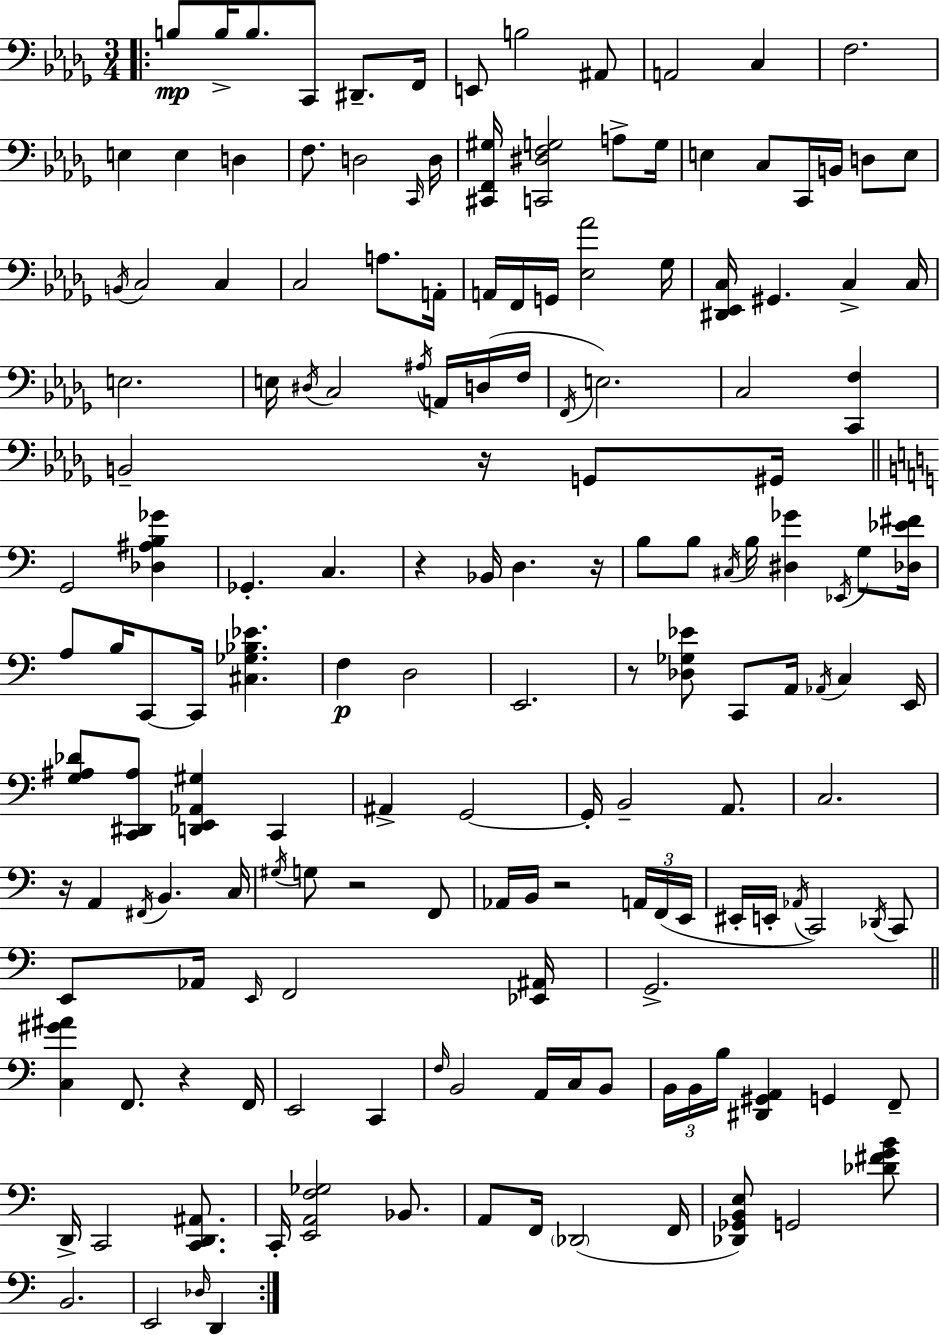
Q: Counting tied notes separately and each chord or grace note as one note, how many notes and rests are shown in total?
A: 162